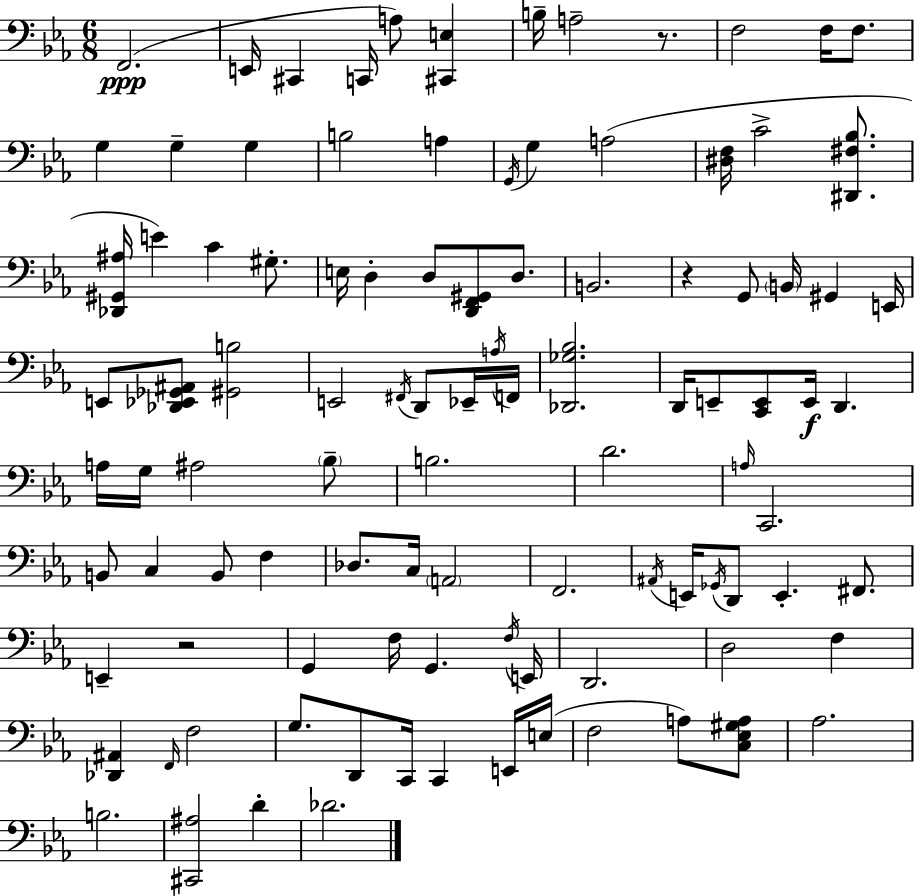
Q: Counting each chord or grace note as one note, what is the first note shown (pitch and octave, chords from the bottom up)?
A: F2